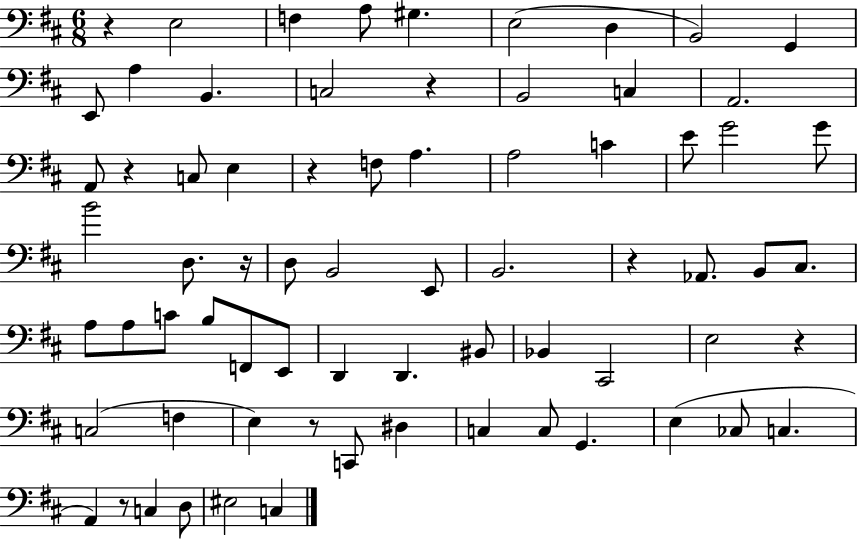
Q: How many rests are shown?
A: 9